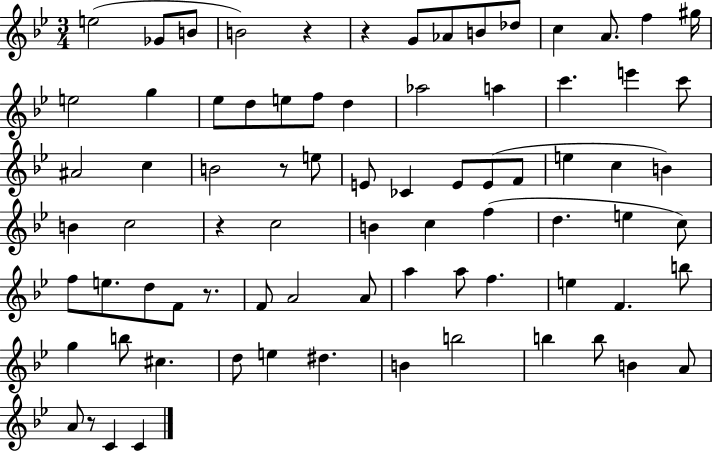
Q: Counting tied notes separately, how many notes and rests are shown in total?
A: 79